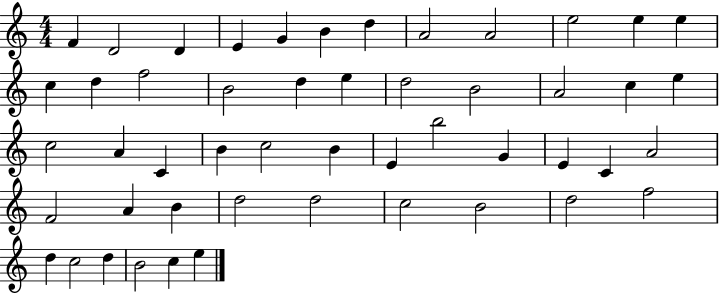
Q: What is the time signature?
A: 4/4